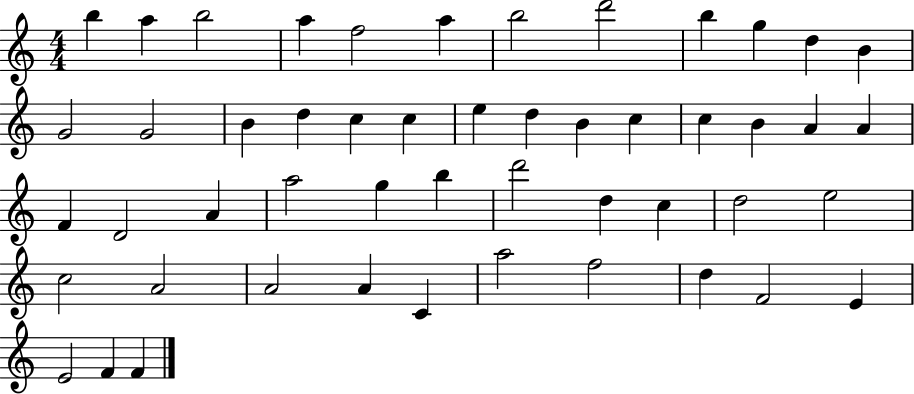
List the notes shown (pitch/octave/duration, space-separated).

B5/q A5/q B5/h A5/q F5/h A5/q B5/h D6/h B5/q G5/q D5/q B4/q G4/h G4/h B4/q D5/q C5/q C5/q E5/q D5/q B4/q C5/q C5/q B4/q A4/q A4/q F4/q D4/h A4/q A5/h G5/q B5/q D6/h D5/q C5/q D5/h E5/h C5/h A4/h A4/h A4/q C4/q A5/h F5/h D5/q F4/h E4/q E4/h F4/q F4/q